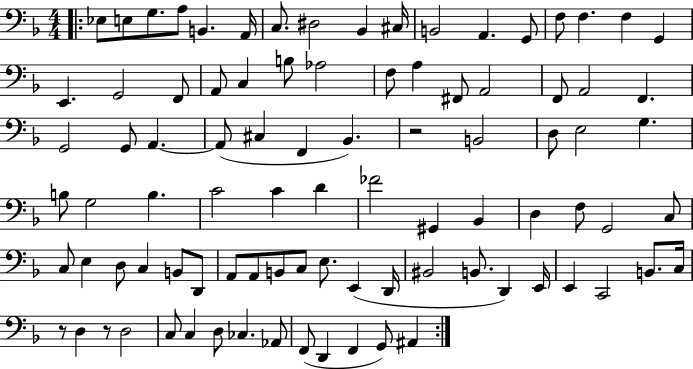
X:1
T:
M:4/4
L:1/8
K:F clef=bass
|: _E, =E, G,3/2 A, =B,,3 A,,/2 | C,3/2 ^D,4 B,,2 ^C,/2 | =B,,4 A,,3 G,, | F, F,3 F,2 G,,2 |
E,,3 G,,4 F,, | A,, C,2 =B, _A,4 | F, A,2 ^F,, A,,4 | F,, A,,4 F,,3 |
G,,4 G,, A,,3- | (A,, ^C,2 F,,2 B,,3) | z4 =B,,4 | D, E,4 G,3 |
=B, G,4 =B,3 | C4 C2 D2 | _F4 ^G,,2 B,,2 | D,2 F, G,,4 C, |
C, E,2 D, C,2 =B,, D,, | A,, A,, =B,, C, E,3/2 (E,,2 D,,/2 | ^B,,4 =B,,3/2 D,,2) E,,/2 | E,,2 C,,4 =B,,3/2 C,/2 |
z D,2 z D,4 | C, C,2 D, _C,3 _A,, | (F,, D,,2 F,,2 G,,) ^A,,2 :|